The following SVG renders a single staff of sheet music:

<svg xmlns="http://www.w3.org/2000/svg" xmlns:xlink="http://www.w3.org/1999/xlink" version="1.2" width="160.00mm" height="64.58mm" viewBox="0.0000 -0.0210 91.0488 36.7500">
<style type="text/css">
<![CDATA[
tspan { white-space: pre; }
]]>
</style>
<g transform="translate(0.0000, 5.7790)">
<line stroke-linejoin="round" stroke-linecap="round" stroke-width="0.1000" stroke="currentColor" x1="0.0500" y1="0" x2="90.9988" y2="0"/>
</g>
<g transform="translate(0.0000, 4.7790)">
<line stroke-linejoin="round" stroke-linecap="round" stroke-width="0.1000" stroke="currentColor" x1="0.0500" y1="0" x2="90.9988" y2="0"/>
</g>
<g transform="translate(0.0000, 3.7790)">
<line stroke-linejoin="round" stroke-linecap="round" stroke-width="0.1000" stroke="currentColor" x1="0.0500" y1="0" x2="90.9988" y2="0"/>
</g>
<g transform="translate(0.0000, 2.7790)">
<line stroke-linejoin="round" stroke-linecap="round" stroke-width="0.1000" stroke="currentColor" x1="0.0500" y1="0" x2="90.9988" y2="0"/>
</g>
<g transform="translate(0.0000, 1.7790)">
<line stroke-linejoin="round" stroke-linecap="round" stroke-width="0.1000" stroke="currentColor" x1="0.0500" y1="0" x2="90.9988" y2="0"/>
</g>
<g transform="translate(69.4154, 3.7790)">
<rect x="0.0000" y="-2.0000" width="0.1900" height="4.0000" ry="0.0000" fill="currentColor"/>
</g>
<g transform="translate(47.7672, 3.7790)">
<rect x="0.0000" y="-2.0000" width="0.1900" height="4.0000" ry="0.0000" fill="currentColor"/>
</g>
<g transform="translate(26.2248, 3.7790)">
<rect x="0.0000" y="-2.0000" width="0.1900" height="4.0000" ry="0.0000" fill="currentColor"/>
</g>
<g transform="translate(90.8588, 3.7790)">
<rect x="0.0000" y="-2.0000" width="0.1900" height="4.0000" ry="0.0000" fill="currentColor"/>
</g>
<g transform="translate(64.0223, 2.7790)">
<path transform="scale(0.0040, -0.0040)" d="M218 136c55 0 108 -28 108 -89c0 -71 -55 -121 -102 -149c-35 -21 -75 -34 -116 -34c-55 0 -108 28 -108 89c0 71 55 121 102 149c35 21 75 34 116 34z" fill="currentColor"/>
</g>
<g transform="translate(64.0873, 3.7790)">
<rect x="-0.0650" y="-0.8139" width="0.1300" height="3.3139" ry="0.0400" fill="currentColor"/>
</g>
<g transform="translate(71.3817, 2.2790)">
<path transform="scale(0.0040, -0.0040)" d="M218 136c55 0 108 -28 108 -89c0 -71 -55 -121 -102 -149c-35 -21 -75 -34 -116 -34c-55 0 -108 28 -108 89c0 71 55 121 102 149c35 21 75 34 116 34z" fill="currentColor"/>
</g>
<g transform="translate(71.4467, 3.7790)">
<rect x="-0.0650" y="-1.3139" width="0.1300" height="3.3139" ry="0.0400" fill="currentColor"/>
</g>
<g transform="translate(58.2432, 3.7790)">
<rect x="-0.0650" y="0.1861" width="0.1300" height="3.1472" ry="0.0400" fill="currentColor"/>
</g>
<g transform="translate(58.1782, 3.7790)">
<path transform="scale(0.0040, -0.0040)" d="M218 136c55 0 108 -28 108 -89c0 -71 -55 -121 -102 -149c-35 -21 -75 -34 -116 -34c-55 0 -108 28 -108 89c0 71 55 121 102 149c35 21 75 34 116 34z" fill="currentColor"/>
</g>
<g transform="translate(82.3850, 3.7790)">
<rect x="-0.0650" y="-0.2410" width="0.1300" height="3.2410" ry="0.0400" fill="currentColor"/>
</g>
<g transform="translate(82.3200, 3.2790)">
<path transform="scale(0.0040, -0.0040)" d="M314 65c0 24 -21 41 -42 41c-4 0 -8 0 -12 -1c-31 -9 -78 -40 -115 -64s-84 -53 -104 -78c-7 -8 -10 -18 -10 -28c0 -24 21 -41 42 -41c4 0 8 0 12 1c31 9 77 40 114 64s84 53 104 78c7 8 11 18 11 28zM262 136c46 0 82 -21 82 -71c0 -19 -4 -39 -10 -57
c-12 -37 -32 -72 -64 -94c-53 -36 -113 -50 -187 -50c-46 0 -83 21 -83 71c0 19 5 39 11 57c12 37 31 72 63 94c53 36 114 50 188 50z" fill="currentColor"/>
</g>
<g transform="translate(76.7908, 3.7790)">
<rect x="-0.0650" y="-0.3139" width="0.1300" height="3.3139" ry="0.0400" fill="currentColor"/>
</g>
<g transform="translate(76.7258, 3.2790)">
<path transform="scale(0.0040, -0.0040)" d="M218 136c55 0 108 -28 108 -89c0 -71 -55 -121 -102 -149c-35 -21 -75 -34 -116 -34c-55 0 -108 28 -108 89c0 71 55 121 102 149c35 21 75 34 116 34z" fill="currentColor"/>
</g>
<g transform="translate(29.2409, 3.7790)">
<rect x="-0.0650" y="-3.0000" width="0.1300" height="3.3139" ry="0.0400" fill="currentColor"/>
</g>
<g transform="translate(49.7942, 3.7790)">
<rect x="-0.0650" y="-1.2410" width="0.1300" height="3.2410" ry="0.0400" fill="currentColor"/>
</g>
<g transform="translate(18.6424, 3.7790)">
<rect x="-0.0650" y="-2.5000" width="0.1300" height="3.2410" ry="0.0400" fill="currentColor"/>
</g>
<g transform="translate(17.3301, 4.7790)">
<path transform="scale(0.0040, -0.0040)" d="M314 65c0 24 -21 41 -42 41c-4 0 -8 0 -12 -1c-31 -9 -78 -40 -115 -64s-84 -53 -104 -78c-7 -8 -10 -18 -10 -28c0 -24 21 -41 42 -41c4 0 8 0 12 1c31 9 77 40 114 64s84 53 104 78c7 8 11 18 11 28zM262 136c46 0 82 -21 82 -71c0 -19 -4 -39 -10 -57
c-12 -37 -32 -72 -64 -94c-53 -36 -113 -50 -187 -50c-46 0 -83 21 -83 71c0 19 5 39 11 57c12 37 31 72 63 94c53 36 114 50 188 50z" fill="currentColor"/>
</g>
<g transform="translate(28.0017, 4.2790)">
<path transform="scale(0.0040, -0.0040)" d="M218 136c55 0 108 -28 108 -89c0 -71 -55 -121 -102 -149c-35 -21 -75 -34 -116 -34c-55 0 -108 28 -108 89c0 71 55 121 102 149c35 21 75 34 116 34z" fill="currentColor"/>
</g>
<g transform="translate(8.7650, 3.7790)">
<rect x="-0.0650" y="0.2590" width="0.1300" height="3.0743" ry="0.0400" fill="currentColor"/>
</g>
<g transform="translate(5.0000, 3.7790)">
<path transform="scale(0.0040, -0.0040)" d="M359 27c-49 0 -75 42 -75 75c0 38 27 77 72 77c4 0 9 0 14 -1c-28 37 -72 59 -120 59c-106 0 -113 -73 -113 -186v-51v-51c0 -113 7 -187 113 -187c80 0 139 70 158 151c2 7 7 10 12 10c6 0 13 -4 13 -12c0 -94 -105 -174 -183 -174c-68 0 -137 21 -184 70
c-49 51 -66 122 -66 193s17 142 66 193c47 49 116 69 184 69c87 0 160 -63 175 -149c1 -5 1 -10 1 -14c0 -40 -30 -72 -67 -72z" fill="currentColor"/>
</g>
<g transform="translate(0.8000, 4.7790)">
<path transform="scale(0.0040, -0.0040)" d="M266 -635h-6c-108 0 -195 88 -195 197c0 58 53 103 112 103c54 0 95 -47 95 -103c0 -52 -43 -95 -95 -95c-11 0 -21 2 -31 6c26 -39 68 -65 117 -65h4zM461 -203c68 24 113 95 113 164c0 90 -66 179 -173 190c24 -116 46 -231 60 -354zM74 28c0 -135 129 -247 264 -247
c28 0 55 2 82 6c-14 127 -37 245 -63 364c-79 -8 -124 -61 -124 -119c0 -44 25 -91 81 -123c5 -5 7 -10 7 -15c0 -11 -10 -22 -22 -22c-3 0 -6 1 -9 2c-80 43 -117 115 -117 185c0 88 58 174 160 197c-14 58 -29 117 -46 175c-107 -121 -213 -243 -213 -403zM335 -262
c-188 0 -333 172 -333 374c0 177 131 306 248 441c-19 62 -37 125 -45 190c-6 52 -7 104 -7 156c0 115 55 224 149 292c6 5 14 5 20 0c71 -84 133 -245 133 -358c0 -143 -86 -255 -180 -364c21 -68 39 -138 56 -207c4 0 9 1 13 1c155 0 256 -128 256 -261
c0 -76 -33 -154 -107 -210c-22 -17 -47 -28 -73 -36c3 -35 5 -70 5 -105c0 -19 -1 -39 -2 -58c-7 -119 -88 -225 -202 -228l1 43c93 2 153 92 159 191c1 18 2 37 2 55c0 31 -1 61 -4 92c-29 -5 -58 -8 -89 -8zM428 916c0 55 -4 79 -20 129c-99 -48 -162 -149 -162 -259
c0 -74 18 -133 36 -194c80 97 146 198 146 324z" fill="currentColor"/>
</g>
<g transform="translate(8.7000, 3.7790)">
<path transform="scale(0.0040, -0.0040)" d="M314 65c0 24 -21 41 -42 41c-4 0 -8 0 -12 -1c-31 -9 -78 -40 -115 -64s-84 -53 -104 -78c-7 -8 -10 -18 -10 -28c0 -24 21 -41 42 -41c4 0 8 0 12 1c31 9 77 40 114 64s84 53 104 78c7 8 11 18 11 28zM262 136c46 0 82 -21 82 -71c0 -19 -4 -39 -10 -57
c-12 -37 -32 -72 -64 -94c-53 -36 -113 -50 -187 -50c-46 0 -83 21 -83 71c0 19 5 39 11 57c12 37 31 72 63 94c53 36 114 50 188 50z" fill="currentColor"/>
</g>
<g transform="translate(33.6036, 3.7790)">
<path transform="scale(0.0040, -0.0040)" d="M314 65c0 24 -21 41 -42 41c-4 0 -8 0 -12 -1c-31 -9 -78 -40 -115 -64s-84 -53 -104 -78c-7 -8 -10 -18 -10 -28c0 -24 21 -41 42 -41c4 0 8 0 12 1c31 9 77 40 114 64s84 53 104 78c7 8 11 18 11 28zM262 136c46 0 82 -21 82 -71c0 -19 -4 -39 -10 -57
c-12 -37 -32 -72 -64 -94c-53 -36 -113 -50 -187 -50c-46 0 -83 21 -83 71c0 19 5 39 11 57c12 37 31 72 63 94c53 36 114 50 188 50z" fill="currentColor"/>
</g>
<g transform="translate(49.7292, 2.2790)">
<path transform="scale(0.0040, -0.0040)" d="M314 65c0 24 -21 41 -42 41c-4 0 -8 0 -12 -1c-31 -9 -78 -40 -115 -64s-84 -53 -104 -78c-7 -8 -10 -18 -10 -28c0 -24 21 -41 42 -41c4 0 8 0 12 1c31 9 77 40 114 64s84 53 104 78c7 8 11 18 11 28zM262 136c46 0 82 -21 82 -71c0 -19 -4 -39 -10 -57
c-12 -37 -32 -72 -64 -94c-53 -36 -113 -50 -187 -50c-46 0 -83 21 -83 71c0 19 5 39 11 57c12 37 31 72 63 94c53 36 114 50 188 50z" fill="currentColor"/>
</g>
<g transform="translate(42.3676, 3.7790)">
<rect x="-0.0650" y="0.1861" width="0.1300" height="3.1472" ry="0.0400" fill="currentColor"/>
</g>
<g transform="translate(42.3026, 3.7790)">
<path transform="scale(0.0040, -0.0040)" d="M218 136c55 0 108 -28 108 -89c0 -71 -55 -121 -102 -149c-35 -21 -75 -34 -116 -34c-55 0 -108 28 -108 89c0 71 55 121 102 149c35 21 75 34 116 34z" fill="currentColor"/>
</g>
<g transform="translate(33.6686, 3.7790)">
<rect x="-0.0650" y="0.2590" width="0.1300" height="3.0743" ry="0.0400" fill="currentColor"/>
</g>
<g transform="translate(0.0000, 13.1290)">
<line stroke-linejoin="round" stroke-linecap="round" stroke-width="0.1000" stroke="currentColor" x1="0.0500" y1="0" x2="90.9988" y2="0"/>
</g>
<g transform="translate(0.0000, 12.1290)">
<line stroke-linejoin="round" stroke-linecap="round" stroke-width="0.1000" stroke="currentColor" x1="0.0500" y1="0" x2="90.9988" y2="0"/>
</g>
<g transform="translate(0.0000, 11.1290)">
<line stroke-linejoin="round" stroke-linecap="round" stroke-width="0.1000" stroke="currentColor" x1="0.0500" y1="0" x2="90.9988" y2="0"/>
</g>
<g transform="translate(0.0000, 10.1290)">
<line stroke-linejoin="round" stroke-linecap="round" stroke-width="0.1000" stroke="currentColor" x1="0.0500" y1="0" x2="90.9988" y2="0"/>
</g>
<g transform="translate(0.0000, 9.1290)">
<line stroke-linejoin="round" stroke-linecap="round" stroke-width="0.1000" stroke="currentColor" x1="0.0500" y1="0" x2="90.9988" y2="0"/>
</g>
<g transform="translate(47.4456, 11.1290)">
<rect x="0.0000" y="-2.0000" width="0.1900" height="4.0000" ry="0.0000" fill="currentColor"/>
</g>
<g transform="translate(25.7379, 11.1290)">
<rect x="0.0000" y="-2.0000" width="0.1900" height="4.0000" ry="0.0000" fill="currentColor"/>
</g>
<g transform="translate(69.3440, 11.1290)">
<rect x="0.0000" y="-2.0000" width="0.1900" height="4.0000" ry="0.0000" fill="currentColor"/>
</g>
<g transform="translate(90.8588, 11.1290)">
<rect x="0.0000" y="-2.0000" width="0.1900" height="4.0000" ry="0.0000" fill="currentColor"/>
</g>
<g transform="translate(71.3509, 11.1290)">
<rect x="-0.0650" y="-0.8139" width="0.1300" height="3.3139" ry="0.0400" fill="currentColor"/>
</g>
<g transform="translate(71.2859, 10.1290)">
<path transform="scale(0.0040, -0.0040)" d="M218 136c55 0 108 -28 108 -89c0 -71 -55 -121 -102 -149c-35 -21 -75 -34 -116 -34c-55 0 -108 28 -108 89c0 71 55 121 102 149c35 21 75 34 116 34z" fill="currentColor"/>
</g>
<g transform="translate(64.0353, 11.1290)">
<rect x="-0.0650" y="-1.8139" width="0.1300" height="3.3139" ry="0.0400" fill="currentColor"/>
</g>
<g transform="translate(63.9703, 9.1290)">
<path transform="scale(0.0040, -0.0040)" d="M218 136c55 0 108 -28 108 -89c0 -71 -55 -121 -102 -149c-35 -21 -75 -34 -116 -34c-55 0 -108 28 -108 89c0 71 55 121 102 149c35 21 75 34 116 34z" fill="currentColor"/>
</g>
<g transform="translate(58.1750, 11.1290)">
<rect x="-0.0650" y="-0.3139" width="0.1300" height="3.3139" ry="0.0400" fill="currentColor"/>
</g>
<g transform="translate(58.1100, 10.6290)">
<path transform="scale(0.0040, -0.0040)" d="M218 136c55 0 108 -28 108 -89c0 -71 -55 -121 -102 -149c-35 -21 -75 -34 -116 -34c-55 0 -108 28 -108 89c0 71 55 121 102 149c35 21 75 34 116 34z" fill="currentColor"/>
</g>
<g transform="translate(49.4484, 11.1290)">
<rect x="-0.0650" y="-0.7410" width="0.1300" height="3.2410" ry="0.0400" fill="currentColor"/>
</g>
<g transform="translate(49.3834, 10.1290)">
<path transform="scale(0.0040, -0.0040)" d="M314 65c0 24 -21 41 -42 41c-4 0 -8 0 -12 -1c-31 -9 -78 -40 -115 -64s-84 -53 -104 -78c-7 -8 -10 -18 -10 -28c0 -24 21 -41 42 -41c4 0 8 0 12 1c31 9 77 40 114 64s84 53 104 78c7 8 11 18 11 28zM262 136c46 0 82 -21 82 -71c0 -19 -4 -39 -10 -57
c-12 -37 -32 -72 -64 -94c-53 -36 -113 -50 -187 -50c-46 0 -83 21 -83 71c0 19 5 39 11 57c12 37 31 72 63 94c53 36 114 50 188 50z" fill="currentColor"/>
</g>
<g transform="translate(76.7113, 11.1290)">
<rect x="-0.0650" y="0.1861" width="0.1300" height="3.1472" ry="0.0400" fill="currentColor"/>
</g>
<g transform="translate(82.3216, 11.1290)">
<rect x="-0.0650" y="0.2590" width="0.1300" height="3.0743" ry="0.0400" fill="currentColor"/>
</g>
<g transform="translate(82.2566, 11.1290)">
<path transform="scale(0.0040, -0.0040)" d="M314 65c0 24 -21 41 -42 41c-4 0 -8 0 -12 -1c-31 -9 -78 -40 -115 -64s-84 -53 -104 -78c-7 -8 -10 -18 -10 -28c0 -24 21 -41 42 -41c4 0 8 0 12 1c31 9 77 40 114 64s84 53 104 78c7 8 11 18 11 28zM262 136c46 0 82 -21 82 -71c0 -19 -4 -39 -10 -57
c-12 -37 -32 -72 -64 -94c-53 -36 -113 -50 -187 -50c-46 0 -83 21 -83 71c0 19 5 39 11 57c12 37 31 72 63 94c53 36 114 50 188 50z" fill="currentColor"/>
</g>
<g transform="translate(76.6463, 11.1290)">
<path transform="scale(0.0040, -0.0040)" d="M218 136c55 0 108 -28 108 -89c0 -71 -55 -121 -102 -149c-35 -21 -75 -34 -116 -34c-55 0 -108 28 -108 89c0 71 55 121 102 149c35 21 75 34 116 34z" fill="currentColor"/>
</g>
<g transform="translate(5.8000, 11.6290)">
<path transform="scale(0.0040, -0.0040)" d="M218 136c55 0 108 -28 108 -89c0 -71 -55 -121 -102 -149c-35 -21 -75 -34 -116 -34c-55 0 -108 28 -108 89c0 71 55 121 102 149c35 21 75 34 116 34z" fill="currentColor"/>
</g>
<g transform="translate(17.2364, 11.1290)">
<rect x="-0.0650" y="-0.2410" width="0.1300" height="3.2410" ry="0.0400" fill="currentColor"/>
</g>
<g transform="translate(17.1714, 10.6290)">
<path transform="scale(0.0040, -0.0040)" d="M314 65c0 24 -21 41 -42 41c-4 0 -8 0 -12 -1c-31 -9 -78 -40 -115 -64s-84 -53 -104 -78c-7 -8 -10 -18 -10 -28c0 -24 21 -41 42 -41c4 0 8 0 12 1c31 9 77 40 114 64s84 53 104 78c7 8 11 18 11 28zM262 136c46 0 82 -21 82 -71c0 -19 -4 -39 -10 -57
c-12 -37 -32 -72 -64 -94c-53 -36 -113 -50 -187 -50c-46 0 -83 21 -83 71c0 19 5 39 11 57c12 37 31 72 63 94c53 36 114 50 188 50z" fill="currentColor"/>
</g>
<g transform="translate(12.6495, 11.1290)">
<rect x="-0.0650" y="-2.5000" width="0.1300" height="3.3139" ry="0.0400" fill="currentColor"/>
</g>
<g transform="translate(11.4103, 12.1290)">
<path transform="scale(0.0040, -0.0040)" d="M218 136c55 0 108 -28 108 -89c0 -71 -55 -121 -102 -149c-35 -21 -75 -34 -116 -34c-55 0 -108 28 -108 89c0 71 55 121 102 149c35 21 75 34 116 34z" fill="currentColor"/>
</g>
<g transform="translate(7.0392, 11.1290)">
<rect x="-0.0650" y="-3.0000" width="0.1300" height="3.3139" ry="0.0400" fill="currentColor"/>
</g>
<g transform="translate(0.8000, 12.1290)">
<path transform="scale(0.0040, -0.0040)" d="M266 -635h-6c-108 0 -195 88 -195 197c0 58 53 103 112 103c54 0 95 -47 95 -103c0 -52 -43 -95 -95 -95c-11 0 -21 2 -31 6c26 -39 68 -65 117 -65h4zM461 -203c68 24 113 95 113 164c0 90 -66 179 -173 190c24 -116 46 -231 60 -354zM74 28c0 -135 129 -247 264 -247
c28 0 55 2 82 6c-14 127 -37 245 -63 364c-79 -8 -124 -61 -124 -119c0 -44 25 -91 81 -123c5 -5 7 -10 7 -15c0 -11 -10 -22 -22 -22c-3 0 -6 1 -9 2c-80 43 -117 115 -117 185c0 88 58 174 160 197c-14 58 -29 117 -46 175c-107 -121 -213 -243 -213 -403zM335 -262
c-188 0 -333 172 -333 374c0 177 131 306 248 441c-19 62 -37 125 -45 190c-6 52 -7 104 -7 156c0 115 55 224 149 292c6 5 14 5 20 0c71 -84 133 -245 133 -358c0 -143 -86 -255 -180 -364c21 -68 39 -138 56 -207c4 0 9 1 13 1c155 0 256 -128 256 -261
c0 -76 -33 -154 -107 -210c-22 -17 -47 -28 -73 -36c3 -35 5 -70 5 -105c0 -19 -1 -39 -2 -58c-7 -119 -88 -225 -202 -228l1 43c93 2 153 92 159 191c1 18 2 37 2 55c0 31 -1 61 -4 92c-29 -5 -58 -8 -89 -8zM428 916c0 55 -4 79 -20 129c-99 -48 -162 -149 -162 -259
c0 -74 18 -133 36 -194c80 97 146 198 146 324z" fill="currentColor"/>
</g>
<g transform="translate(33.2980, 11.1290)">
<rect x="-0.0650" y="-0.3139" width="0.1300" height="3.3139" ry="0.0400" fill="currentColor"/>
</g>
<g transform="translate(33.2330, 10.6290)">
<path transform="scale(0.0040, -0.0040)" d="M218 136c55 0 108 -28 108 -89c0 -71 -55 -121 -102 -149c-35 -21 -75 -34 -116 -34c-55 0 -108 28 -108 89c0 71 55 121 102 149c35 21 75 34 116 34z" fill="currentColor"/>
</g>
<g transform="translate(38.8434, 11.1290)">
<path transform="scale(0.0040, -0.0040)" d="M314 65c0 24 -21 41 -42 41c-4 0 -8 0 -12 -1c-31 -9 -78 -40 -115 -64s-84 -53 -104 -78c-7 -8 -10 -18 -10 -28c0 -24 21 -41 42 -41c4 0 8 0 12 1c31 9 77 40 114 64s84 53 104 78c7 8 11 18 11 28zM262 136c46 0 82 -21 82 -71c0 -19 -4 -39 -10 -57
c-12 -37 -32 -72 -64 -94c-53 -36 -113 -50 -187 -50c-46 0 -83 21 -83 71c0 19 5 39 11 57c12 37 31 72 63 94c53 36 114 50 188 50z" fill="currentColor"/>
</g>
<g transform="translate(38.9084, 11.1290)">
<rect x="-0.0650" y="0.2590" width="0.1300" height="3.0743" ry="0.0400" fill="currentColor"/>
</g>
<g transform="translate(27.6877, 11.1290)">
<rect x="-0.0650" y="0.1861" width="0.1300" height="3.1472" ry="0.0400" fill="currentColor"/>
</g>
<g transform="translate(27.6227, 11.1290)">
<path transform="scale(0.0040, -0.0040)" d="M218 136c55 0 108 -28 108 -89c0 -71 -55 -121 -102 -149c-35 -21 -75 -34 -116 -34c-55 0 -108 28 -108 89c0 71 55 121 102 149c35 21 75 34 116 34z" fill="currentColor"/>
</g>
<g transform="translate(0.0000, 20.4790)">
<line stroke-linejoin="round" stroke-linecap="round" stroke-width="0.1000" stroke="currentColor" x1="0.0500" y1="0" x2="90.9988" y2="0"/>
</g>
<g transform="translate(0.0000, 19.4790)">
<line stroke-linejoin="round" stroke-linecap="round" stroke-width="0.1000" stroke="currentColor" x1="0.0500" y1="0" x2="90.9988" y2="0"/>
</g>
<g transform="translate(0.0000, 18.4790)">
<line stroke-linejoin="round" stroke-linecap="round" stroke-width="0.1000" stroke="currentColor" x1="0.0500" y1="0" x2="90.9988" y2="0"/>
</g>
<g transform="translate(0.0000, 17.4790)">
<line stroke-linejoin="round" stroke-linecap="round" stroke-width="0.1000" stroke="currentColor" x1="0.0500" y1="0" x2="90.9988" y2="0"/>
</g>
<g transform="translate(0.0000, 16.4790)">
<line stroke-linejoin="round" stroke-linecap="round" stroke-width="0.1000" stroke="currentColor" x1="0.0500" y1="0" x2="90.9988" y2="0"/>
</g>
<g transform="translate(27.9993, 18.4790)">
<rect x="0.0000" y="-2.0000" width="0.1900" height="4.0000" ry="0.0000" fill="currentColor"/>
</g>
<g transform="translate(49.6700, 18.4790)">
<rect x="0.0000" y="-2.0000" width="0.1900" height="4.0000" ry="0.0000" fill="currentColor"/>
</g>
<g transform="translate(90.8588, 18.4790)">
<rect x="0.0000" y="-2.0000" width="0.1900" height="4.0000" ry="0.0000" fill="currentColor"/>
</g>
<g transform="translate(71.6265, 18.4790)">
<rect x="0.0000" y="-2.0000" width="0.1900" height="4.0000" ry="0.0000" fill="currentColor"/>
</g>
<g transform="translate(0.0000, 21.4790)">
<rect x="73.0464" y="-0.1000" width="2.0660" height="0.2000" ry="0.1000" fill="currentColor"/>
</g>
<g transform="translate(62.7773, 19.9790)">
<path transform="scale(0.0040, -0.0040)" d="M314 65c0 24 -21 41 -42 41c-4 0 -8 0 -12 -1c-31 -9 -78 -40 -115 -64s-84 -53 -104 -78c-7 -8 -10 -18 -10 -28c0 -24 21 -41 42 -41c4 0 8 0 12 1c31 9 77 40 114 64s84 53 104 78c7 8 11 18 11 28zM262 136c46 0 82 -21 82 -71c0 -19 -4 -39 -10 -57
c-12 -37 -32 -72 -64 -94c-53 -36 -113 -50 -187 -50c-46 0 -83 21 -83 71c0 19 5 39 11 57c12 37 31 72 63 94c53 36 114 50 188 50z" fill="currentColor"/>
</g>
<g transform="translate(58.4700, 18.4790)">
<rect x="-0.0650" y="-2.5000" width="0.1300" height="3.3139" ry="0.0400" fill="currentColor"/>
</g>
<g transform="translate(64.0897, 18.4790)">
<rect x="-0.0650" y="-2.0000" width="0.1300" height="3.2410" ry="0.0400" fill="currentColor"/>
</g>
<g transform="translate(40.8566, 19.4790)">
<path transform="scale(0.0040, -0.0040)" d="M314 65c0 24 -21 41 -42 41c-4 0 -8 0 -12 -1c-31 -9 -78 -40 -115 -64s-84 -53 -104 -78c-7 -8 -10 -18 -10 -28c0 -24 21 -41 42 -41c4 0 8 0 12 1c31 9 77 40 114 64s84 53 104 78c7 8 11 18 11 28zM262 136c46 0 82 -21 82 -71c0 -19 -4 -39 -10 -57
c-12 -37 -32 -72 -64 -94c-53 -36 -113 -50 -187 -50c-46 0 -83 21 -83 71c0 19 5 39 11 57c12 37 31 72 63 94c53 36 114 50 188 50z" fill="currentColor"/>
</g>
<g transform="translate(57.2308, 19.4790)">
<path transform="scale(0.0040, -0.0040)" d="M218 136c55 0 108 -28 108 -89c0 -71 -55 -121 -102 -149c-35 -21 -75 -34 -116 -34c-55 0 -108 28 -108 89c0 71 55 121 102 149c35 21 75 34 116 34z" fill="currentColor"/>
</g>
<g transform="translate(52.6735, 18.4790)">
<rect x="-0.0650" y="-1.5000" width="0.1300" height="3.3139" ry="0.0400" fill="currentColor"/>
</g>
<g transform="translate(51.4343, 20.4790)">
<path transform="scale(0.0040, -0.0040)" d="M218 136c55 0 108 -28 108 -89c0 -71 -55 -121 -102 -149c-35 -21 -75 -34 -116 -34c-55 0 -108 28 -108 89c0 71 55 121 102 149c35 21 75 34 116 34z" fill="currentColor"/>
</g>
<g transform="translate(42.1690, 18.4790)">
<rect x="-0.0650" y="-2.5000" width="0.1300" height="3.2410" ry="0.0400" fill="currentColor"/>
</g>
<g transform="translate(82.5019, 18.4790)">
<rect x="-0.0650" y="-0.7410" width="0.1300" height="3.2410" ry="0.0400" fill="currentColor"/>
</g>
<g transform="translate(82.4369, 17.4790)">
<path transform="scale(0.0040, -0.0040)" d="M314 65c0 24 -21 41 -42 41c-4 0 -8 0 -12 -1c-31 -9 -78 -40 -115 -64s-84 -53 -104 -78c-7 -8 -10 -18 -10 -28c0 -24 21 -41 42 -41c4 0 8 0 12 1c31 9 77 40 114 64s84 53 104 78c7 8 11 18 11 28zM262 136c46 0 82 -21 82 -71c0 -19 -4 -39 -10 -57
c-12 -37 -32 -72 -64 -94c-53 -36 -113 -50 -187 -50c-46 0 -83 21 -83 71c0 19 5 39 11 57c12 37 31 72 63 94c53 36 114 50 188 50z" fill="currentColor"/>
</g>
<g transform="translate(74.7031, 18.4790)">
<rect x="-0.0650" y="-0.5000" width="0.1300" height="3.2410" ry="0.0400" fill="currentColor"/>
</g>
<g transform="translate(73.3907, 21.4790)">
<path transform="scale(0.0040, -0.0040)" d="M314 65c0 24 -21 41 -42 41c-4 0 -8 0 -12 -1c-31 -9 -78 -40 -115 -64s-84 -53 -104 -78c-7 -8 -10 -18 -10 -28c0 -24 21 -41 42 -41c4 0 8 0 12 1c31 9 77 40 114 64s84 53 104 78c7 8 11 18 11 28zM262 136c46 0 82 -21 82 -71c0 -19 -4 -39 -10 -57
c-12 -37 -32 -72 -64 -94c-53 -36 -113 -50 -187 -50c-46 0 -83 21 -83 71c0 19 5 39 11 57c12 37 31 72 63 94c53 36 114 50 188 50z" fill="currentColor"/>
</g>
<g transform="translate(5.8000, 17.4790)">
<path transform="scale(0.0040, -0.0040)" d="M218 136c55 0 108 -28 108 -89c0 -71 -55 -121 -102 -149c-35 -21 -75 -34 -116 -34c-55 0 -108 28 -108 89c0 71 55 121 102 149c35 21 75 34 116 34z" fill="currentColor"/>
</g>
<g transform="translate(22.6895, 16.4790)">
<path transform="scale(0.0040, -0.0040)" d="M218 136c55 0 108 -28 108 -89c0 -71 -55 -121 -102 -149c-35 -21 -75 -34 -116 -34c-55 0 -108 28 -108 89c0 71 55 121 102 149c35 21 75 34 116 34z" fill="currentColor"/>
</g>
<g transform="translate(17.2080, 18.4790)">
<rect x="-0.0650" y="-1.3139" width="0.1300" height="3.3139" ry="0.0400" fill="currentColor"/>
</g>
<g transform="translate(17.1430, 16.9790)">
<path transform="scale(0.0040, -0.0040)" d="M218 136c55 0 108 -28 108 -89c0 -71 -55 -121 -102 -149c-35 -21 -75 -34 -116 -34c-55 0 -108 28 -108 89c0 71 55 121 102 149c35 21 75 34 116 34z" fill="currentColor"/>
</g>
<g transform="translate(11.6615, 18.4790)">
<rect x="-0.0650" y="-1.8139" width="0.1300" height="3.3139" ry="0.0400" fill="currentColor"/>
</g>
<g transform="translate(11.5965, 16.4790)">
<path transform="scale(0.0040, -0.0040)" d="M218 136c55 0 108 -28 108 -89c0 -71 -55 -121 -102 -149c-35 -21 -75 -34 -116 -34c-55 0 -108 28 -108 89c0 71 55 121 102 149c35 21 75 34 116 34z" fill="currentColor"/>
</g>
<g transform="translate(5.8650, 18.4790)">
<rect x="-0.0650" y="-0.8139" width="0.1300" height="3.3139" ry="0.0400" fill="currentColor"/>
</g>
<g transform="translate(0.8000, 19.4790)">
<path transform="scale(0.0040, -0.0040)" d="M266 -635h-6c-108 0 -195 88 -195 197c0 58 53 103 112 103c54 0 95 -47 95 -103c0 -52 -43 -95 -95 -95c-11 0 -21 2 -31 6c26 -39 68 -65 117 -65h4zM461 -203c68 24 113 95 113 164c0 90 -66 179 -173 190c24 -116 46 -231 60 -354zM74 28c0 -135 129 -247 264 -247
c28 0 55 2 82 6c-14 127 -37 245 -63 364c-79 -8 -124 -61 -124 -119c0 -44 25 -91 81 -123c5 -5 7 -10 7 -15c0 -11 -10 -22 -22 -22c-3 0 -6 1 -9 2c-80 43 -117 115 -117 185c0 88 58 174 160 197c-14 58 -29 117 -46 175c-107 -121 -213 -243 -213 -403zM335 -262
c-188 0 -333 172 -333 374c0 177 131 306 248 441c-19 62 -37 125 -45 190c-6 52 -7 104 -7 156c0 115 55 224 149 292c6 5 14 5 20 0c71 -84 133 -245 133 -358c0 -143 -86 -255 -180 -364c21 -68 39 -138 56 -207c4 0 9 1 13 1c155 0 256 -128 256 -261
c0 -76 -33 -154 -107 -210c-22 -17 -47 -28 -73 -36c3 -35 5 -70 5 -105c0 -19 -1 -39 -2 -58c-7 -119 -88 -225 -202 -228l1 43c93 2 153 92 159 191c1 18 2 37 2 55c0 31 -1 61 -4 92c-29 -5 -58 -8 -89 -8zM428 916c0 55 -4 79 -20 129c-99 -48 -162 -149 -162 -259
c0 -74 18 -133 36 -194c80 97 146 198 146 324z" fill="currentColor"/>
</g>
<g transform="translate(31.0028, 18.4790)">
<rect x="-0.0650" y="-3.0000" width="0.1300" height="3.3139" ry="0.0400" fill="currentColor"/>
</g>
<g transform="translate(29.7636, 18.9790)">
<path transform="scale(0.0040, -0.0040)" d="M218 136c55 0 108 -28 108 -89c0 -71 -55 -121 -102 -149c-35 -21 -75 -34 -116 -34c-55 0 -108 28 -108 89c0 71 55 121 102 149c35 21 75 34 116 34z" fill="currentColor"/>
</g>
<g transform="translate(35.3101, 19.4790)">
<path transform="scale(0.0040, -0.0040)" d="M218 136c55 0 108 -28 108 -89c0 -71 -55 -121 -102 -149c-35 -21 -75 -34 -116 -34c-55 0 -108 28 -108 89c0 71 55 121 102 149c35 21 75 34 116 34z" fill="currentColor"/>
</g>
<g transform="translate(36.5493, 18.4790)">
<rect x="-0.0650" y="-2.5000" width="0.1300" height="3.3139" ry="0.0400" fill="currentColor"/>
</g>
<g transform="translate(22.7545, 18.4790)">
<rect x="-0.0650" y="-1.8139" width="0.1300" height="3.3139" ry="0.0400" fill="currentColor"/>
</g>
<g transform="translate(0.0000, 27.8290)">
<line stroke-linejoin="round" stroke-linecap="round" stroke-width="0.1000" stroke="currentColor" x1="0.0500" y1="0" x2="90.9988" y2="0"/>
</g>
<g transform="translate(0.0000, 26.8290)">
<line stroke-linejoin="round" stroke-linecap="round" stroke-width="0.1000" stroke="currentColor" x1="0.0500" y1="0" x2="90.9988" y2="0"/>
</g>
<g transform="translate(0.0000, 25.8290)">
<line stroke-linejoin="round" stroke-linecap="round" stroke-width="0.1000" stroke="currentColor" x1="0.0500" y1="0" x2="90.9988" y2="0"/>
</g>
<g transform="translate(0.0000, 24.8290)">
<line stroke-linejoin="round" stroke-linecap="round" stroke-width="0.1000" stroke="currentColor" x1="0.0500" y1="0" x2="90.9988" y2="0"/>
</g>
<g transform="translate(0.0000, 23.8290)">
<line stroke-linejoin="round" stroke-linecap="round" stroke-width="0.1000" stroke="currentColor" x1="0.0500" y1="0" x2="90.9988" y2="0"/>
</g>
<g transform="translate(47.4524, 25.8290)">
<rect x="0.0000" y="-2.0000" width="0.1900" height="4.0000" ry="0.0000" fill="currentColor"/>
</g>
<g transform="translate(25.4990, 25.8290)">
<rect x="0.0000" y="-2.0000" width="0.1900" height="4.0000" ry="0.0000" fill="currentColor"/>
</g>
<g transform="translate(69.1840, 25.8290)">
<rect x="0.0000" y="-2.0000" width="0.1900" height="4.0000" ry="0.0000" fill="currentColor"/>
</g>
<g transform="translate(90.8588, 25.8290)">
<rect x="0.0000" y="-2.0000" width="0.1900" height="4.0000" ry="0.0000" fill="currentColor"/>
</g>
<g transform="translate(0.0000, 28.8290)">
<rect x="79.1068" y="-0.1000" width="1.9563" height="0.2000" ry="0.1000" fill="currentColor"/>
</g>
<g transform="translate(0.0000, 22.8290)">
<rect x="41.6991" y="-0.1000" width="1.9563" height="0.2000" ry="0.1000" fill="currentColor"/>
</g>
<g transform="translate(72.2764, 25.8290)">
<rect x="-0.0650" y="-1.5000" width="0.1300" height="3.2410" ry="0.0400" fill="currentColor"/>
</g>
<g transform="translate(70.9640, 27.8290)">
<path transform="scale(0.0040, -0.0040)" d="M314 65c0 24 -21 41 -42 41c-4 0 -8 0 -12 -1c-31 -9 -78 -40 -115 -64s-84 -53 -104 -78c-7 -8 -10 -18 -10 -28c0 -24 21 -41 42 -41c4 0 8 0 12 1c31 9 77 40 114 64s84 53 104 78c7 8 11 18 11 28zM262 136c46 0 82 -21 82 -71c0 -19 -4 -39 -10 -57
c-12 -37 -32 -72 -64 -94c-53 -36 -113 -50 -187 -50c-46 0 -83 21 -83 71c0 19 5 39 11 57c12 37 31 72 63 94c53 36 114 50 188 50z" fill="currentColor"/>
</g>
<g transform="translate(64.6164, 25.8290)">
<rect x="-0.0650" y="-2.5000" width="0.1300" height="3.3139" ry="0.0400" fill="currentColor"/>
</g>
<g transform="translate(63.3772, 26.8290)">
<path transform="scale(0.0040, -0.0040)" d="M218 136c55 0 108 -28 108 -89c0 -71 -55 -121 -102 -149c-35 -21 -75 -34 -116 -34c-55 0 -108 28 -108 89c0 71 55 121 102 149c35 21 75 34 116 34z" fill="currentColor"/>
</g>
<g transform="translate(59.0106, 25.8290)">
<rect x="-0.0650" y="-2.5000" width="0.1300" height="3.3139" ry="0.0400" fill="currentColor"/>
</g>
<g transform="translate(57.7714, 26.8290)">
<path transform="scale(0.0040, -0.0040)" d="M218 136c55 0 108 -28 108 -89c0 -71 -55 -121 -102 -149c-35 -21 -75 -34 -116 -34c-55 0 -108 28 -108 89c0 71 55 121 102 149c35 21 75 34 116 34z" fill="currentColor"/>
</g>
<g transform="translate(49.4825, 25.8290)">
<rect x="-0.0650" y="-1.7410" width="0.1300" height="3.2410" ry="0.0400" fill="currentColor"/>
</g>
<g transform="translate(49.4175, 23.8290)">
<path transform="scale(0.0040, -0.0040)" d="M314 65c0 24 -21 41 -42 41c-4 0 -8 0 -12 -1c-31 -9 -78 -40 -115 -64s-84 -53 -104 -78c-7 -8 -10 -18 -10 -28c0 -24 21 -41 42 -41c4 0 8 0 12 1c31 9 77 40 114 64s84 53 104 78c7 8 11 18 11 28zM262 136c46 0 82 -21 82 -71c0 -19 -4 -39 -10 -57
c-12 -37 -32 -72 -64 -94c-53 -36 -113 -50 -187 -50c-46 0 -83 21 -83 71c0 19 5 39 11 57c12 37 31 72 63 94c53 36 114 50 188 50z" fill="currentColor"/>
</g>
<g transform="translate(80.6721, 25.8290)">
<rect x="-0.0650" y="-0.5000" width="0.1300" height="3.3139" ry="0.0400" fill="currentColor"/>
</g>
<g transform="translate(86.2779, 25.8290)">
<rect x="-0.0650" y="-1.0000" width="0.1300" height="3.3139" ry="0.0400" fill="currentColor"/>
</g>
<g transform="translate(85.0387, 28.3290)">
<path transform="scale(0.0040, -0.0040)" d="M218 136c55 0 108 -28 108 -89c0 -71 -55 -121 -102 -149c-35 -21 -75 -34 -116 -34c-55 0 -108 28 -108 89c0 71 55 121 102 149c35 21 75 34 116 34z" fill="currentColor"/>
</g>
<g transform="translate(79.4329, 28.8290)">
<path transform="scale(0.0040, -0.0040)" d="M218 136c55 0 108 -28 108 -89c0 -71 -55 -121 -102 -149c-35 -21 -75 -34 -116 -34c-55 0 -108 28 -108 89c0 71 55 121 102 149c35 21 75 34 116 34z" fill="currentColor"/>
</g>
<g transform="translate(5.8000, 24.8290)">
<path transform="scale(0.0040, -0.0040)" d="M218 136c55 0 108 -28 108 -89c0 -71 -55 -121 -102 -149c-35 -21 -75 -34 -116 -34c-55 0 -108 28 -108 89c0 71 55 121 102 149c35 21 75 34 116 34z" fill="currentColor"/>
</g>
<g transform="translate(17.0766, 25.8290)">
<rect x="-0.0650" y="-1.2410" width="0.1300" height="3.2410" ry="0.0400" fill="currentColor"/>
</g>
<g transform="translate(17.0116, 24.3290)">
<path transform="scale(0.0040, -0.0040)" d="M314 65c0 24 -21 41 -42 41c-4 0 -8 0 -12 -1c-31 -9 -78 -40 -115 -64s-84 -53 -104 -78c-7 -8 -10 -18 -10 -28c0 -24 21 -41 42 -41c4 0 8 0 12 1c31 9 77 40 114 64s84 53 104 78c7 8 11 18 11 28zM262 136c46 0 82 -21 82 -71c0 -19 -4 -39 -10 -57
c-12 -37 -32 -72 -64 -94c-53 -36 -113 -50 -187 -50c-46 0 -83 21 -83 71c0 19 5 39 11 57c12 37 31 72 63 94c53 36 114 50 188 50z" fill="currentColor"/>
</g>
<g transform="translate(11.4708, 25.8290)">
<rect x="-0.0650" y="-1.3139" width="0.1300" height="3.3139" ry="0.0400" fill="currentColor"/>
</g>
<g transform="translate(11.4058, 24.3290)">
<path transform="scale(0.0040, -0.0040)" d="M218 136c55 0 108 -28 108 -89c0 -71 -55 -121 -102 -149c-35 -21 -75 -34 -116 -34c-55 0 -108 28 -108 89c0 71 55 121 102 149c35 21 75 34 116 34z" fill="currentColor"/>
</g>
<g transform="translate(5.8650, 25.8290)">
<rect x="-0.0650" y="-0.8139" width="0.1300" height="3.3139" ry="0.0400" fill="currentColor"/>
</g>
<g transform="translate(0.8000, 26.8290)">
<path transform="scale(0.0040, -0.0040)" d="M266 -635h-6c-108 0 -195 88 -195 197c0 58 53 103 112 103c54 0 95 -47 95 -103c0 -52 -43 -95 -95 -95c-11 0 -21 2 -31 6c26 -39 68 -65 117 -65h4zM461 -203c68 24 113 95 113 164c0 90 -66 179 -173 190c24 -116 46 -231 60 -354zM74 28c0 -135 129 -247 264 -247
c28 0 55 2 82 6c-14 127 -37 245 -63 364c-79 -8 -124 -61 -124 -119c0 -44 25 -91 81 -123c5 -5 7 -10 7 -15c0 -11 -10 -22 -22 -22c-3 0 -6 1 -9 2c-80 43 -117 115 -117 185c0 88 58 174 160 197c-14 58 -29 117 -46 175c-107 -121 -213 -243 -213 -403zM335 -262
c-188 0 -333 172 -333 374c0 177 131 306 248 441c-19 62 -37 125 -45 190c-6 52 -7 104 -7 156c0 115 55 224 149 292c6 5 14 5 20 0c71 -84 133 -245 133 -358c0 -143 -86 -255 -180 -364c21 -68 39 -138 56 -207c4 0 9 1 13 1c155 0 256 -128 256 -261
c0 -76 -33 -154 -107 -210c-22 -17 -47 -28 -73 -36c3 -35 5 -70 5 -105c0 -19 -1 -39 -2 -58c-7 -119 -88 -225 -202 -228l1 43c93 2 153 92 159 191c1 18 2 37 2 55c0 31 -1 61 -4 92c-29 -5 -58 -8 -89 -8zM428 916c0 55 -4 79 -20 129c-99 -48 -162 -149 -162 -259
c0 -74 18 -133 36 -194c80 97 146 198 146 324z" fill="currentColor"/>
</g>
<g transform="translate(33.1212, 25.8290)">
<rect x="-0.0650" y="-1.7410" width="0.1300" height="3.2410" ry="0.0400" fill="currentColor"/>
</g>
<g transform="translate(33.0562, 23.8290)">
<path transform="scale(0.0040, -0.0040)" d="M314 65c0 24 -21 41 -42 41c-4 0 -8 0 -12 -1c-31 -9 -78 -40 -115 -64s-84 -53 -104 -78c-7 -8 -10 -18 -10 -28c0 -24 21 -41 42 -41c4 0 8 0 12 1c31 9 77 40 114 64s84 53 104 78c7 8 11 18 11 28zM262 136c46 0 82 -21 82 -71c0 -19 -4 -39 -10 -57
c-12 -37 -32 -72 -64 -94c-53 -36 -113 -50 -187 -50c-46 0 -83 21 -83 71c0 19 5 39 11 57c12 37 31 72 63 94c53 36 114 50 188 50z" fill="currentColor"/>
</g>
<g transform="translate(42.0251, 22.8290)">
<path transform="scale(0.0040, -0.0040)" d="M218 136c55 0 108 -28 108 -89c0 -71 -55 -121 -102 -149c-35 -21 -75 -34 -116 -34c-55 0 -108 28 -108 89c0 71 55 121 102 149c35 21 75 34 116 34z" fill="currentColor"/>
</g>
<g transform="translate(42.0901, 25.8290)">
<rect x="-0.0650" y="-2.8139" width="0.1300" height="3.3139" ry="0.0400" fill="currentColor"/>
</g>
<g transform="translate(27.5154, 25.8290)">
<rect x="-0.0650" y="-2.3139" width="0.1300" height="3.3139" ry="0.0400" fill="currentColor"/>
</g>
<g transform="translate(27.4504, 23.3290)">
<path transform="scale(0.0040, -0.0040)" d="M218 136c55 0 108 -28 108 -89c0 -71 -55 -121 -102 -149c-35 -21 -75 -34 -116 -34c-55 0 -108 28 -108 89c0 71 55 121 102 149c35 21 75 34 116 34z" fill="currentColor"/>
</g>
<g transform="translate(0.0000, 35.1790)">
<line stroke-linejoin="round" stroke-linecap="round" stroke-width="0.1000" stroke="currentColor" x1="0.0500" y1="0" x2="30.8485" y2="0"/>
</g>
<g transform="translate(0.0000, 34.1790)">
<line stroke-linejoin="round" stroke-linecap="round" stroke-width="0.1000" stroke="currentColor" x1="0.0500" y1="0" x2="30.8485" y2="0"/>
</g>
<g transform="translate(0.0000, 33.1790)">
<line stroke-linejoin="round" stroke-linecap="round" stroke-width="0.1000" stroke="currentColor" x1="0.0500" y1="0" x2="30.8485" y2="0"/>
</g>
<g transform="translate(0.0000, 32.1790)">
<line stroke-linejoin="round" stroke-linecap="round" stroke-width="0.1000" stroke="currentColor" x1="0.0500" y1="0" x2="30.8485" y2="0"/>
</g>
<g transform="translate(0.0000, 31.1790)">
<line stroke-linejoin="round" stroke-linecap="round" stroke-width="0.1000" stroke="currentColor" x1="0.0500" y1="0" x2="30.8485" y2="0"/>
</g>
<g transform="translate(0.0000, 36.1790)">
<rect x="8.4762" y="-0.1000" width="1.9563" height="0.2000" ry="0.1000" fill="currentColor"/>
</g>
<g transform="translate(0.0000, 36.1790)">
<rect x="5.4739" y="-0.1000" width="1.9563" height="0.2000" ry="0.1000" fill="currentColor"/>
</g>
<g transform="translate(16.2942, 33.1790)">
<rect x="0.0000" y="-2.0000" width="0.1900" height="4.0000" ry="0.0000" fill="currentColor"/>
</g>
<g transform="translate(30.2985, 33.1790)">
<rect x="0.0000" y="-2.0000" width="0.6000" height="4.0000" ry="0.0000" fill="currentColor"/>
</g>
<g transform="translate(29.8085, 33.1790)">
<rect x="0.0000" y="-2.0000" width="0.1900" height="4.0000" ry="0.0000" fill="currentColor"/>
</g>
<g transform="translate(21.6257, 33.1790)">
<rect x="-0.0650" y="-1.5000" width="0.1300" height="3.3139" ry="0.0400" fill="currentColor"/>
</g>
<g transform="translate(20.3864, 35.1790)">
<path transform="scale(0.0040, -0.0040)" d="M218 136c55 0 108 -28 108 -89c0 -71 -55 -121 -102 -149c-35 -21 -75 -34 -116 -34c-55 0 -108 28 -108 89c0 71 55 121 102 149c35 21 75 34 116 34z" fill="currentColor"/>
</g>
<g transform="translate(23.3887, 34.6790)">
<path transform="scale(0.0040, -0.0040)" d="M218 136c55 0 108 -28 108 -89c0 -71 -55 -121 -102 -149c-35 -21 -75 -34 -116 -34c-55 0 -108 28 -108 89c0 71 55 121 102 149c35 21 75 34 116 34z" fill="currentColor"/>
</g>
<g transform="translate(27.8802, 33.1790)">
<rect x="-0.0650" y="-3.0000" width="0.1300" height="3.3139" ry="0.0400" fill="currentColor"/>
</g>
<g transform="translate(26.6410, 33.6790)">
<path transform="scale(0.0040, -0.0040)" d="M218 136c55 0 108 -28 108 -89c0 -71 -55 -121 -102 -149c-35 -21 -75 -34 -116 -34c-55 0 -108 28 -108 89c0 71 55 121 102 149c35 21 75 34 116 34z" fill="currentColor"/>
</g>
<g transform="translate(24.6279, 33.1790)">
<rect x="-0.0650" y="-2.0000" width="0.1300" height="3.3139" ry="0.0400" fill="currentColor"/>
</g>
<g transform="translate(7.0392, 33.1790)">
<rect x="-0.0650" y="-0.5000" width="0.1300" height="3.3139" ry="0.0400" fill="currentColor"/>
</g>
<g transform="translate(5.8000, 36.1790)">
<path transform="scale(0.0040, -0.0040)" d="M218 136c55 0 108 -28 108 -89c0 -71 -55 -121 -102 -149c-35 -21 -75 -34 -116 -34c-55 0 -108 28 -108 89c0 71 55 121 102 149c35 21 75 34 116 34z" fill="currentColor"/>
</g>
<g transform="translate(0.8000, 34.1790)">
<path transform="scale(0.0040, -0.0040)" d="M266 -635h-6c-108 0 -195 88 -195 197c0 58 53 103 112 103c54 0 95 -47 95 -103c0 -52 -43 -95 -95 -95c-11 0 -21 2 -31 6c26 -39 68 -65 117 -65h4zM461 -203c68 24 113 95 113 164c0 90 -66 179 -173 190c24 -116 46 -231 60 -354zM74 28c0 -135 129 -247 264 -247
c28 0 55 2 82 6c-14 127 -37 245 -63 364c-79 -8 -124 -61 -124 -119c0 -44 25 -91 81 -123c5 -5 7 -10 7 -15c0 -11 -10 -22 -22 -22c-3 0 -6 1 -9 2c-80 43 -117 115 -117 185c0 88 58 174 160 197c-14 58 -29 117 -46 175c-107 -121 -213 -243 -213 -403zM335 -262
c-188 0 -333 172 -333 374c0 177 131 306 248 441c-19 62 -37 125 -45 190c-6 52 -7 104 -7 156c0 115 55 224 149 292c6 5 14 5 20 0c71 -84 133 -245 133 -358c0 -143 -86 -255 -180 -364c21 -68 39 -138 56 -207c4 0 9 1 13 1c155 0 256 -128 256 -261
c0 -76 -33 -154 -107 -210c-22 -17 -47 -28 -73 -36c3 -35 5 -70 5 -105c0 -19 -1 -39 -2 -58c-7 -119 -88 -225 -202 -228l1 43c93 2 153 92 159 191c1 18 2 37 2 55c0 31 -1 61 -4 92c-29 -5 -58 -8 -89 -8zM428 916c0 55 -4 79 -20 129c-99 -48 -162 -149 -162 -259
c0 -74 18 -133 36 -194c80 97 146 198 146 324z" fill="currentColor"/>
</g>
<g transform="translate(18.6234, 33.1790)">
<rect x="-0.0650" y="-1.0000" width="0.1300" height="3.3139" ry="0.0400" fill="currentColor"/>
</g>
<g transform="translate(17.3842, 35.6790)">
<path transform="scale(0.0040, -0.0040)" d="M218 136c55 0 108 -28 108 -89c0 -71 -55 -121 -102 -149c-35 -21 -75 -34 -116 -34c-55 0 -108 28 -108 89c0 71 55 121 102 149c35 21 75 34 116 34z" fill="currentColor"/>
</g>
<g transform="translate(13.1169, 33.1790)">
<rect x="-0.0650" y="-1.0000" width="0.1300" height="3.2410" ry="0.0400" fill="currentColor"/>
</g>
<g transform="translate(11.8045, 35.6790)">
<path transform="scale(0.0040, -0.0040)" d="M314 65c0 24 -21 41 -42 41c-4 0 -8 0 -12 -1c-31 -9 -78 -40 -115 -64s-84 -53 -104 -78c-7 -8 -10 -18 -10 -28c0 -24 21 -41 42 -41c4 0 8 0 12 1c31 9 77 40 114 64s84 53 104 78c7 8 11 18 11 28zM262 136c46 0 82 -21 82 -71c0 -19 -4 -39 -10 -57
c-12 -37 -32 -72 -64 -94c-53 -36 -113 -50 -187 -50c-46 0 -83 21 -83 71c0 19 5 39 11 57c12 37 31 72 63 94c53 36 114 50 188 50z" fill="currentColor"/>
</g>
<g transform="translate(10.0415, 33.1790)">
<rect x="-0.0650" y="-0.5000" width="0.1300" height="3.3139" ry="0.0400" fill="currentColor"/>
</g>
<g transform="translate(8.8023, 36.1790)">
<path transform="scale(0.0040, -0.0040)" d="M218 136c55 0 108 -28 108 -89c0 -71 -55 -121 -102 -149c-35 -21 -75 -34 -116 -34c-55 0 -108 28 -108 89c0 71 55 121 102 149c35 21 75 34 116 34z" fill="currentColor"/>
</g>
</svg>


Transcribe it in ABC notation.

X:1
T:
M:C
L:1/8
K:C
B4 G4 | A2 B4 B2 | e4 B2 d2 | e2 c2 c4 |
A2 G2 c4 | B2 c2 B4 | d4 c2 f2 | d2 B2 B4 |
d2 f2 e2 f2 | A2 G2 G4 | E2 G2 F4 | C4 d4 |
d2 e2 e4 | g2 f4 a2 | f4 G2 G2 | E4 C2 D2 |
C2 C2 D4 | D2 E2 F2 A2 |]